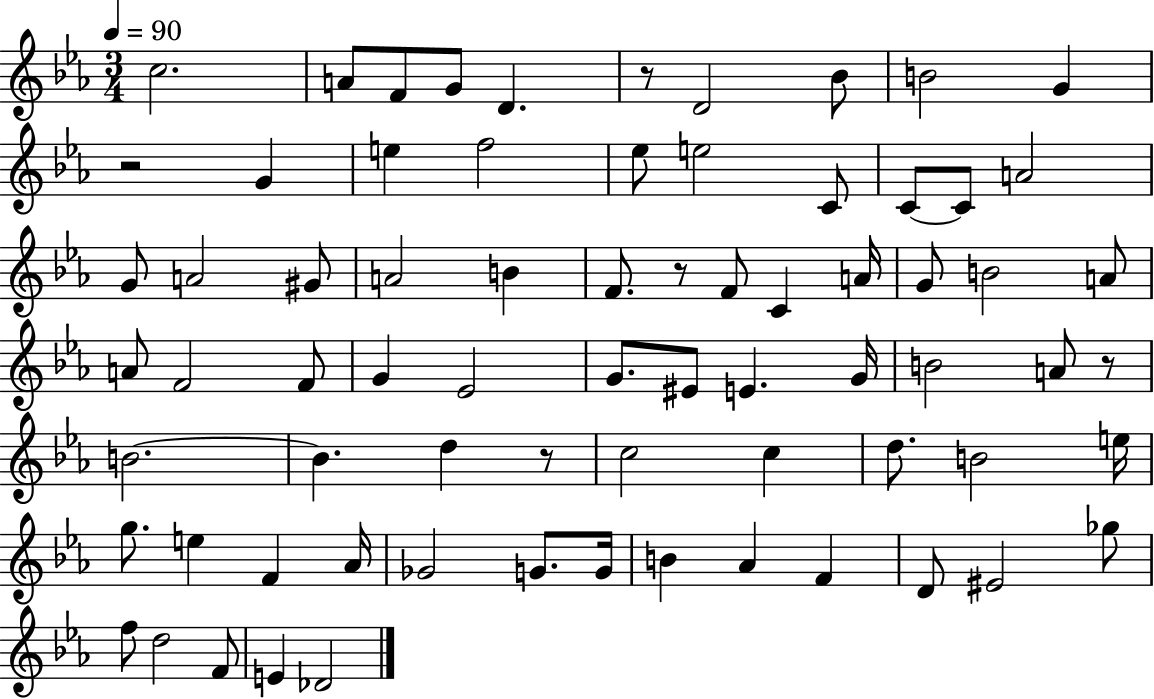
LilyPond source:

{
  \clef treble
  \numericTimeSignature
  \time 3/4
  \key ees \major
  \tempo 4 = 90
  c''2. | a'8 f'8 g'8 d'4. | r8 d'2 bes'8 | b'2 g'4 | \break r2 g'4 | e''4 f''2 | ees''8 e''2 c'8 | c'8~ c'8 a'2 | \break g'8 a'2 gis'8 | a'2 b'4 | f'8. r8 f'8 c'4 a'16 | g'8 b'2 a'8 | \break a'8 f'2 f'8 | g'4 ees'2 | g'8. eis'8 e'4. g'16 | b'2 a'8 r8 | \break b'2.~ | b'4. d''4 r8 | c''2 c''4 | d''8. b'2 e''16 | \break g''8. e''4 f'4 aes'16 | ges'2 g'8. g'16 | b'4 aes'4 f'4 | d'8 eis'2 ges''8 | \break f''8 d''2 f'8 | e'4 des'2 | \bar "|."
}